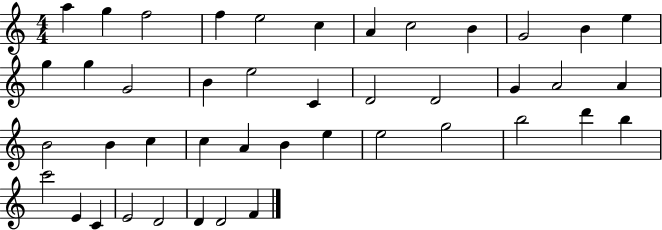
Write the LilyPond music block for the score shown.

{
  \clef treble
  \numericTimeSignature
  \time 4/4
  \key c \major
  a''4 g''4 f''2 | f''4 e''2 c''4 | a'4 c''2 b'4 | g'2 b'4 e''4 | \break g''4 g''4 g'2 | b'4 e''2 c'4 | d'2 d'2 | g'4 a'2 a'4 | \break b'2 b'4 c''4 | c''4 a'4 b'4 e''4 | e''2 g''2 | b''2 d'''4 b''4 | \break c'''2 e'4 c'4 | e'2 d'2 | d'4 d'2 f'4 | \bar "|."
}